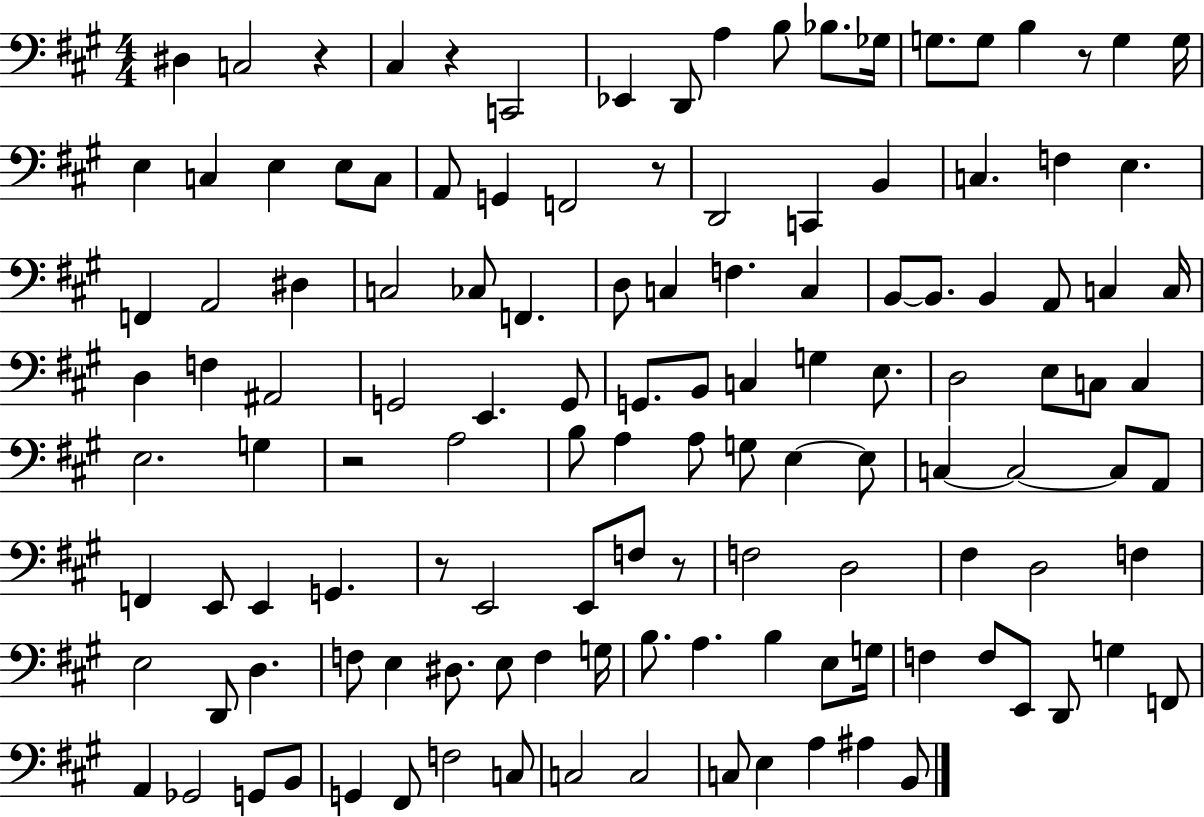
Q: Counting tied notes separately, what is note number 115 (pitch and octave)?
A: C3